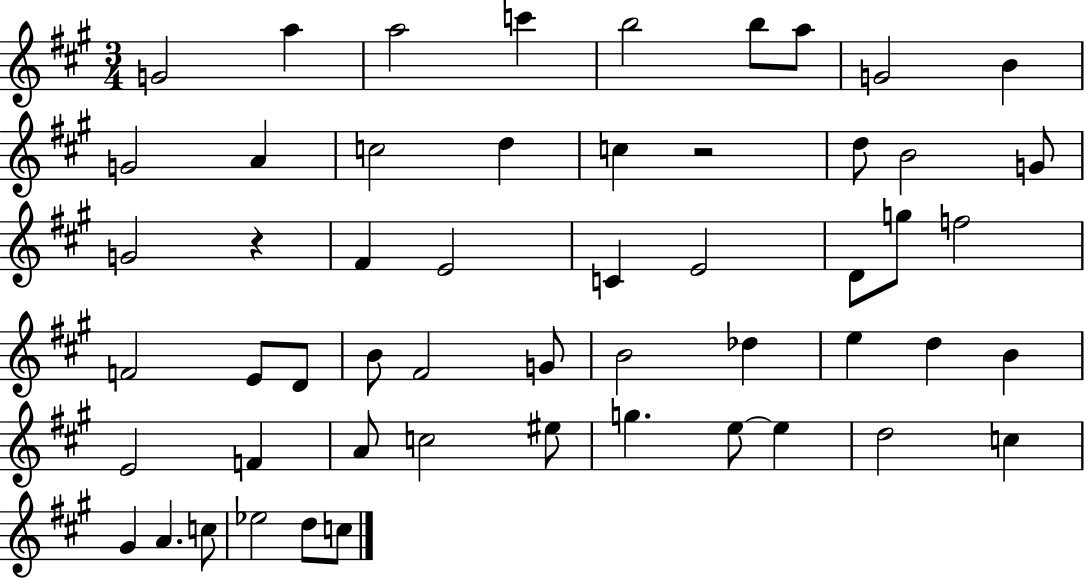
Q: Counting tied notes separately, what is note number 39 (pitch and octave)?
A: A4